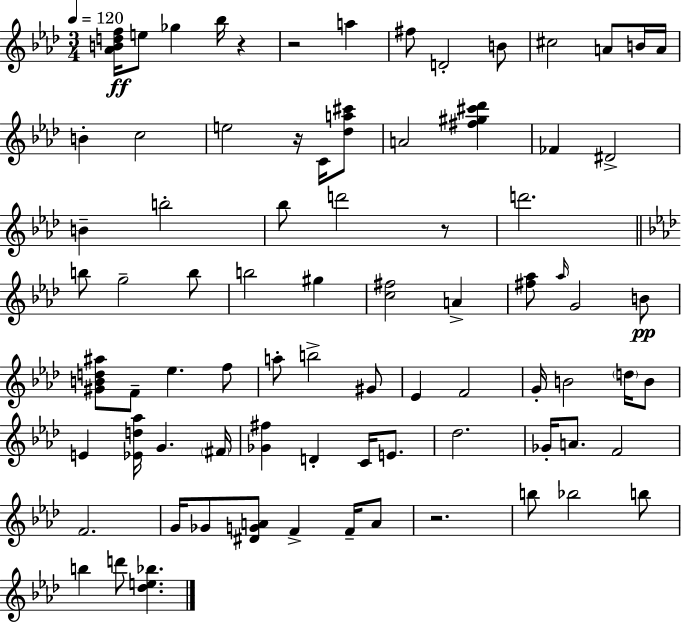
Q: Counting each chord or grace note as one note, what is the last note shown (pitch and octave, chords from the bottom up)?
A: [Db5,E5,Bb5]